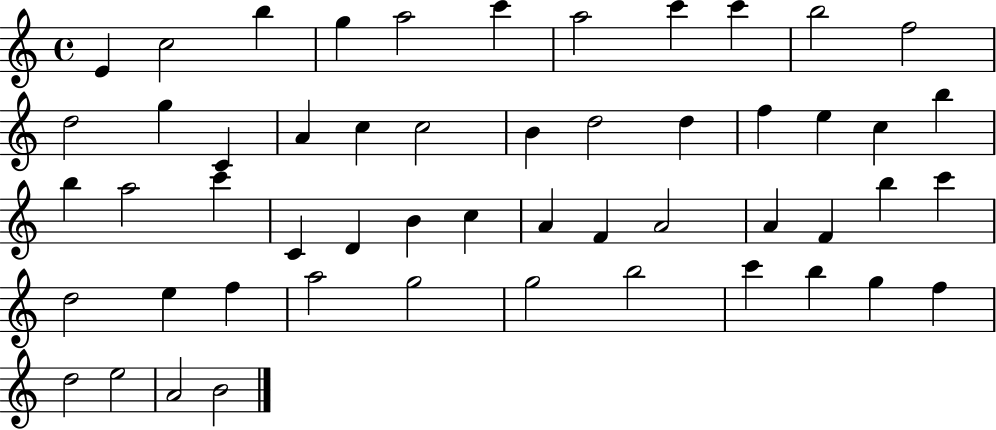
E4/q C5/h B5/q G5/q A5/h C6/q A5/h C6/q C6/q B5/h F5/h D5/h G5/q C4/q A4/q C5/q C5/h B4/q D5/h D5/q F5/q E5/q C5/q B5/q B5/q A5/h C6/q C4/q D4/q B4/q C5/q A4/q F4/q A4/h A4/q F4/q B5/q C6/q D5/h E5/q F5/q A5/h G5/h G5/h B5/h C6/q B5/q G5/q F5/q D5/h E5/h A4/h B4/h